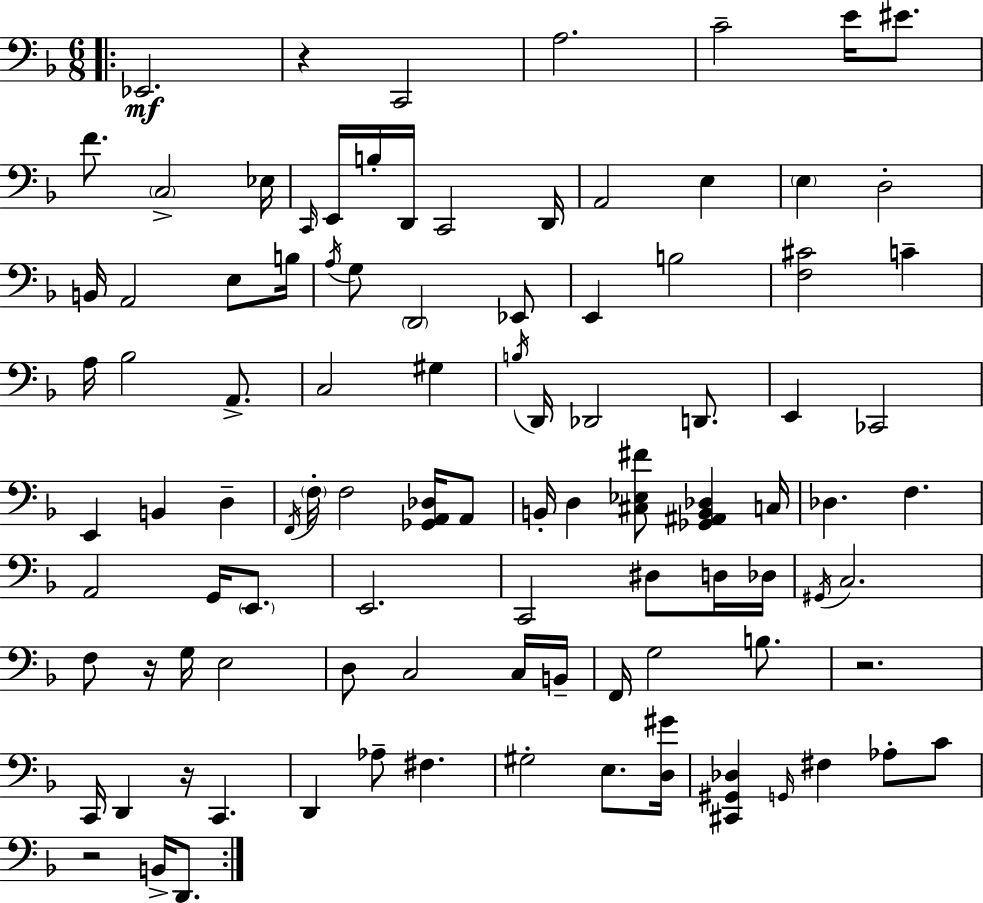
Eb2/h. R/q C2/h A3/h. C4/h E4/s E#4/e. F4/e. C3/h Eb3/s {C2/s} E2/s B3/s D2/s C2/h D2/s A2/h E3/q E3/q D3/h B2/s A2/h E3/e B3/s {A3/s} G3/e D2/h Eb2/e E2/q B3/h [F3,C#4]/h C4/q A3/s Bb3/h A2/e. C3/h G#3/q {B3/s} D2/s Db2/h D2/e. E2/q Cb2/h E2/q B2/q D3/q {F2/s} F3/s F3/h [Gb2,A2,Db3]/s A2/e B2/s D3/q [C#3,Eb3,F#4]/e [Gb2,A#2,B2,Db3]/q C3/s Db3/q. F3/q. A2/h G2/s E2/e. E2/h. C2/h D#3/e D3/s Db3/s {G#2/s} C3/h. F3/e R/s G3/s E3/h D3/e C3/h C3/s B2/s F2/s G3/h B3/e. R/h. C2/s D2/q R/s C2/q. D2/q Ab3/e F#3/q. G#3/h E3/e. [D3,G#4]/s [C#2,G#2,Db3]/q {G2/s} F#3/q Ab3/e C4/e R/h B2/s D2/e.